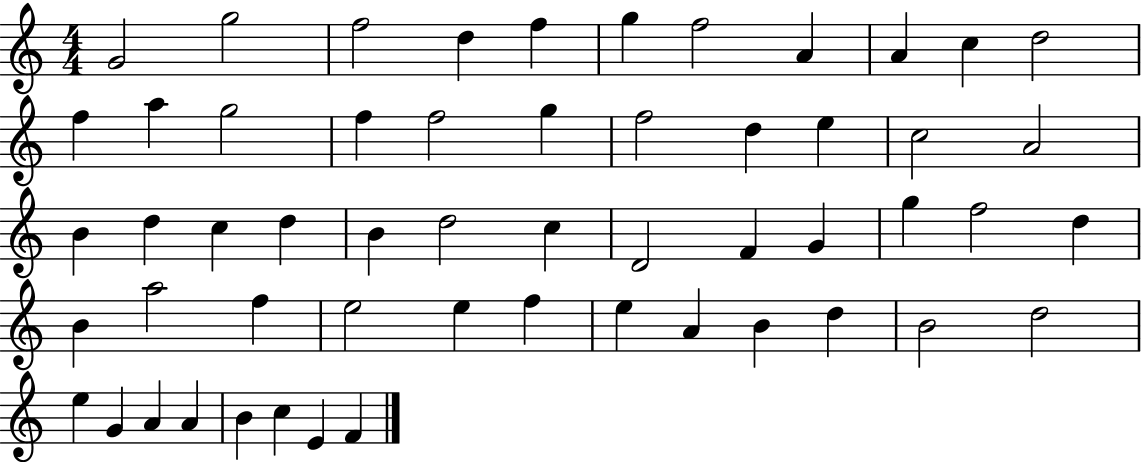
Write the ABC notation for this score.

X:1
T:
M:4/4
L:1/8
K:C
G4 g4 | f4 d2 f2 | g2 f4 A2 | A2 c2 d4 |
f2 a2 g4 | f2 f4 g2 | f4 d2 e2 | c4 A4 |
B2 d2 c2 d2 | B2 d4 c2 | D4 F2 G2 | g2 f4 d2 |
B2 a4 f2 | e4 e2 f2 | e2 A2 B2 d2 | B4 d4 |
e2 G2 A2 A2 | B2 c2 E2 F2 |]